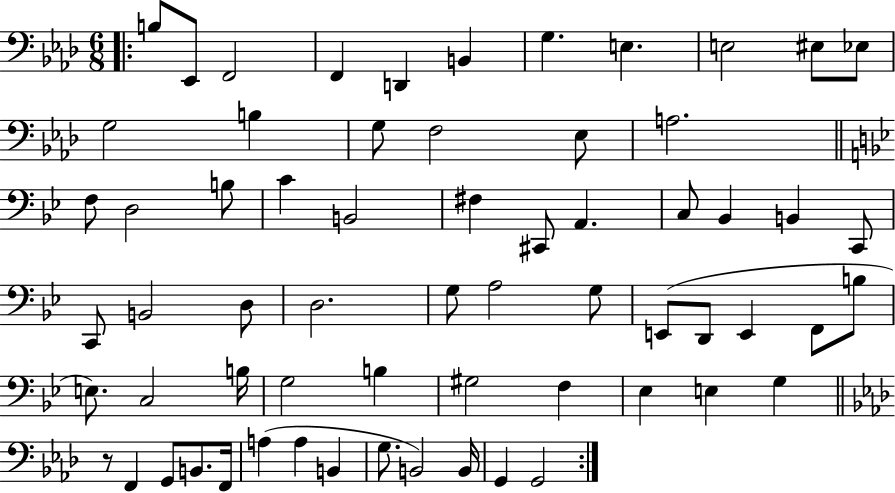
B3/e Eb2/e F2/h F2/q D2/q B2/q G3/q. E3/q. E3/h E#3/e Eb3/e G3/h B3/q G3/e F3/h Eb3/e A3/h. F3/e D3/h B3/e C4/q B2/h F#3/q C#2/e A2/q. C3/e Bb2/q B2/q C2/e C2/e B2/h D3/e D3/h. G3/e A3/h G3/e E2/e D2/e E2/q F2/e B3/e E3/e. C3/h B3/s G3/h B3/q G#3/h F3/q Eb3/q E3/q G3/q R/e F2/q G2/e B2/e. F2/s A3/q A3/q B2/q G3/e. B2/h B2/s G2/q G2/h